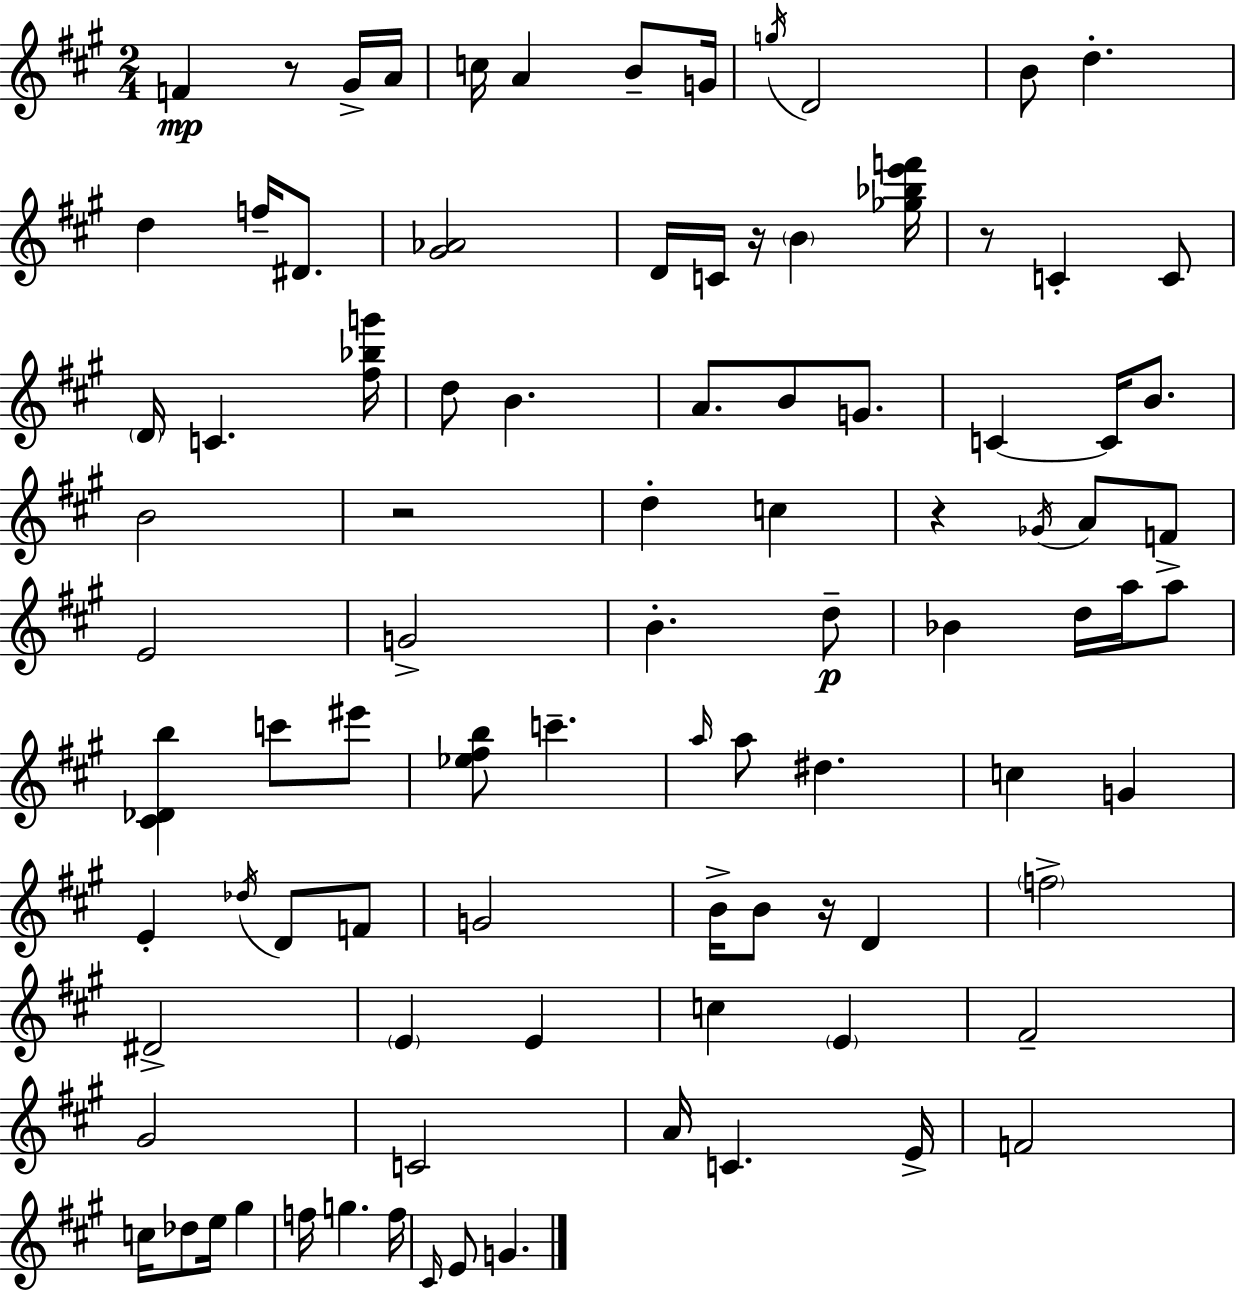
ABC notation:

X:1
T:
M:2/4
L:1/8
K:A
!mp!=F2 z !accent!G/2 A/2 | =c/2 A2 !tenuto!B =G/2 | {/=g/2} D4 | B .d3 |
d2 !tenuto!=f/2 ^D3/2 | [G_A]4 | D/2 =C/2 z/2 B2 [_g_be'=f']/2 | z .=C2 =C |
D/2 =C3 [f_b=g']/2 | d B3 | A3/2 B =G3/2 | =C2- =C/2 B3/2 |
B4 | z4 | .d2 =c2 | z2 {/_G/2} A !accent!=F |
E4 | !accent!=G4 | .B3 !p!!tenuto!d | _B2 d/2 a/2 a |
[C_Db]2 =c' ^e' | [_efb] !tenuto!=c'3 | {a/2} a ^d3 | =c2 =G2 |
.E2 {/_d/2} =D =F | =G4 | !accent!B/2 B z/2 D2 | !accent!=f4 |
!accent!^D4 | E2 E2 | =c2 E2 | !tenuto!F4 |
G4 | =C4 | A/2 =C3 !accent!E/2 | =F4 |
=c/2 _d e/2 g2 | =f/2 =g3 =f/2 | {C/2} E =G3 |]